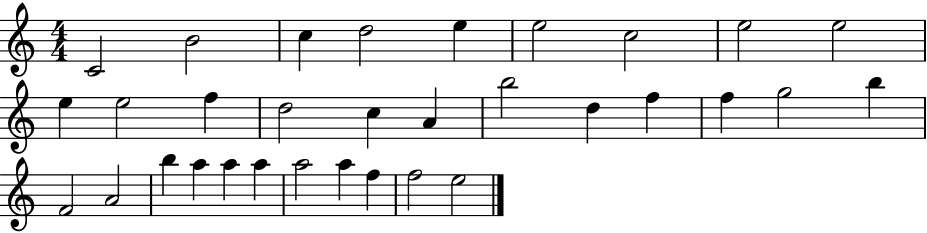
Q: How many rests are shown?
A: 0